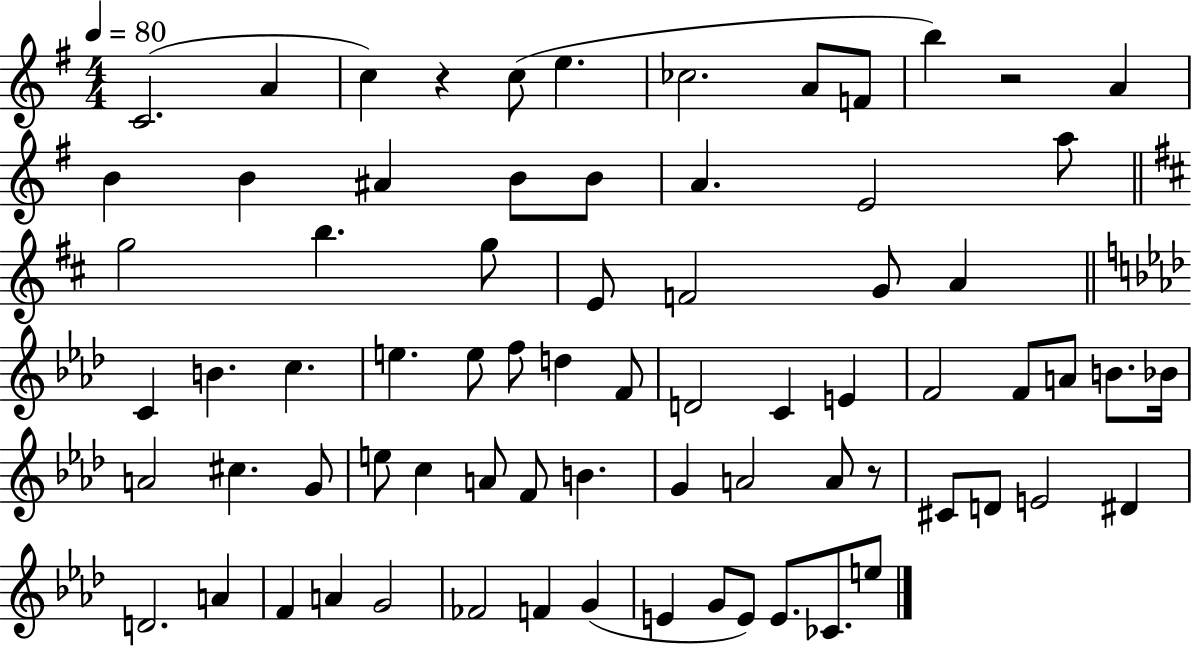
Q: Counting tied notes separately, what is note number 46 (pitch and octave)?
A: C5